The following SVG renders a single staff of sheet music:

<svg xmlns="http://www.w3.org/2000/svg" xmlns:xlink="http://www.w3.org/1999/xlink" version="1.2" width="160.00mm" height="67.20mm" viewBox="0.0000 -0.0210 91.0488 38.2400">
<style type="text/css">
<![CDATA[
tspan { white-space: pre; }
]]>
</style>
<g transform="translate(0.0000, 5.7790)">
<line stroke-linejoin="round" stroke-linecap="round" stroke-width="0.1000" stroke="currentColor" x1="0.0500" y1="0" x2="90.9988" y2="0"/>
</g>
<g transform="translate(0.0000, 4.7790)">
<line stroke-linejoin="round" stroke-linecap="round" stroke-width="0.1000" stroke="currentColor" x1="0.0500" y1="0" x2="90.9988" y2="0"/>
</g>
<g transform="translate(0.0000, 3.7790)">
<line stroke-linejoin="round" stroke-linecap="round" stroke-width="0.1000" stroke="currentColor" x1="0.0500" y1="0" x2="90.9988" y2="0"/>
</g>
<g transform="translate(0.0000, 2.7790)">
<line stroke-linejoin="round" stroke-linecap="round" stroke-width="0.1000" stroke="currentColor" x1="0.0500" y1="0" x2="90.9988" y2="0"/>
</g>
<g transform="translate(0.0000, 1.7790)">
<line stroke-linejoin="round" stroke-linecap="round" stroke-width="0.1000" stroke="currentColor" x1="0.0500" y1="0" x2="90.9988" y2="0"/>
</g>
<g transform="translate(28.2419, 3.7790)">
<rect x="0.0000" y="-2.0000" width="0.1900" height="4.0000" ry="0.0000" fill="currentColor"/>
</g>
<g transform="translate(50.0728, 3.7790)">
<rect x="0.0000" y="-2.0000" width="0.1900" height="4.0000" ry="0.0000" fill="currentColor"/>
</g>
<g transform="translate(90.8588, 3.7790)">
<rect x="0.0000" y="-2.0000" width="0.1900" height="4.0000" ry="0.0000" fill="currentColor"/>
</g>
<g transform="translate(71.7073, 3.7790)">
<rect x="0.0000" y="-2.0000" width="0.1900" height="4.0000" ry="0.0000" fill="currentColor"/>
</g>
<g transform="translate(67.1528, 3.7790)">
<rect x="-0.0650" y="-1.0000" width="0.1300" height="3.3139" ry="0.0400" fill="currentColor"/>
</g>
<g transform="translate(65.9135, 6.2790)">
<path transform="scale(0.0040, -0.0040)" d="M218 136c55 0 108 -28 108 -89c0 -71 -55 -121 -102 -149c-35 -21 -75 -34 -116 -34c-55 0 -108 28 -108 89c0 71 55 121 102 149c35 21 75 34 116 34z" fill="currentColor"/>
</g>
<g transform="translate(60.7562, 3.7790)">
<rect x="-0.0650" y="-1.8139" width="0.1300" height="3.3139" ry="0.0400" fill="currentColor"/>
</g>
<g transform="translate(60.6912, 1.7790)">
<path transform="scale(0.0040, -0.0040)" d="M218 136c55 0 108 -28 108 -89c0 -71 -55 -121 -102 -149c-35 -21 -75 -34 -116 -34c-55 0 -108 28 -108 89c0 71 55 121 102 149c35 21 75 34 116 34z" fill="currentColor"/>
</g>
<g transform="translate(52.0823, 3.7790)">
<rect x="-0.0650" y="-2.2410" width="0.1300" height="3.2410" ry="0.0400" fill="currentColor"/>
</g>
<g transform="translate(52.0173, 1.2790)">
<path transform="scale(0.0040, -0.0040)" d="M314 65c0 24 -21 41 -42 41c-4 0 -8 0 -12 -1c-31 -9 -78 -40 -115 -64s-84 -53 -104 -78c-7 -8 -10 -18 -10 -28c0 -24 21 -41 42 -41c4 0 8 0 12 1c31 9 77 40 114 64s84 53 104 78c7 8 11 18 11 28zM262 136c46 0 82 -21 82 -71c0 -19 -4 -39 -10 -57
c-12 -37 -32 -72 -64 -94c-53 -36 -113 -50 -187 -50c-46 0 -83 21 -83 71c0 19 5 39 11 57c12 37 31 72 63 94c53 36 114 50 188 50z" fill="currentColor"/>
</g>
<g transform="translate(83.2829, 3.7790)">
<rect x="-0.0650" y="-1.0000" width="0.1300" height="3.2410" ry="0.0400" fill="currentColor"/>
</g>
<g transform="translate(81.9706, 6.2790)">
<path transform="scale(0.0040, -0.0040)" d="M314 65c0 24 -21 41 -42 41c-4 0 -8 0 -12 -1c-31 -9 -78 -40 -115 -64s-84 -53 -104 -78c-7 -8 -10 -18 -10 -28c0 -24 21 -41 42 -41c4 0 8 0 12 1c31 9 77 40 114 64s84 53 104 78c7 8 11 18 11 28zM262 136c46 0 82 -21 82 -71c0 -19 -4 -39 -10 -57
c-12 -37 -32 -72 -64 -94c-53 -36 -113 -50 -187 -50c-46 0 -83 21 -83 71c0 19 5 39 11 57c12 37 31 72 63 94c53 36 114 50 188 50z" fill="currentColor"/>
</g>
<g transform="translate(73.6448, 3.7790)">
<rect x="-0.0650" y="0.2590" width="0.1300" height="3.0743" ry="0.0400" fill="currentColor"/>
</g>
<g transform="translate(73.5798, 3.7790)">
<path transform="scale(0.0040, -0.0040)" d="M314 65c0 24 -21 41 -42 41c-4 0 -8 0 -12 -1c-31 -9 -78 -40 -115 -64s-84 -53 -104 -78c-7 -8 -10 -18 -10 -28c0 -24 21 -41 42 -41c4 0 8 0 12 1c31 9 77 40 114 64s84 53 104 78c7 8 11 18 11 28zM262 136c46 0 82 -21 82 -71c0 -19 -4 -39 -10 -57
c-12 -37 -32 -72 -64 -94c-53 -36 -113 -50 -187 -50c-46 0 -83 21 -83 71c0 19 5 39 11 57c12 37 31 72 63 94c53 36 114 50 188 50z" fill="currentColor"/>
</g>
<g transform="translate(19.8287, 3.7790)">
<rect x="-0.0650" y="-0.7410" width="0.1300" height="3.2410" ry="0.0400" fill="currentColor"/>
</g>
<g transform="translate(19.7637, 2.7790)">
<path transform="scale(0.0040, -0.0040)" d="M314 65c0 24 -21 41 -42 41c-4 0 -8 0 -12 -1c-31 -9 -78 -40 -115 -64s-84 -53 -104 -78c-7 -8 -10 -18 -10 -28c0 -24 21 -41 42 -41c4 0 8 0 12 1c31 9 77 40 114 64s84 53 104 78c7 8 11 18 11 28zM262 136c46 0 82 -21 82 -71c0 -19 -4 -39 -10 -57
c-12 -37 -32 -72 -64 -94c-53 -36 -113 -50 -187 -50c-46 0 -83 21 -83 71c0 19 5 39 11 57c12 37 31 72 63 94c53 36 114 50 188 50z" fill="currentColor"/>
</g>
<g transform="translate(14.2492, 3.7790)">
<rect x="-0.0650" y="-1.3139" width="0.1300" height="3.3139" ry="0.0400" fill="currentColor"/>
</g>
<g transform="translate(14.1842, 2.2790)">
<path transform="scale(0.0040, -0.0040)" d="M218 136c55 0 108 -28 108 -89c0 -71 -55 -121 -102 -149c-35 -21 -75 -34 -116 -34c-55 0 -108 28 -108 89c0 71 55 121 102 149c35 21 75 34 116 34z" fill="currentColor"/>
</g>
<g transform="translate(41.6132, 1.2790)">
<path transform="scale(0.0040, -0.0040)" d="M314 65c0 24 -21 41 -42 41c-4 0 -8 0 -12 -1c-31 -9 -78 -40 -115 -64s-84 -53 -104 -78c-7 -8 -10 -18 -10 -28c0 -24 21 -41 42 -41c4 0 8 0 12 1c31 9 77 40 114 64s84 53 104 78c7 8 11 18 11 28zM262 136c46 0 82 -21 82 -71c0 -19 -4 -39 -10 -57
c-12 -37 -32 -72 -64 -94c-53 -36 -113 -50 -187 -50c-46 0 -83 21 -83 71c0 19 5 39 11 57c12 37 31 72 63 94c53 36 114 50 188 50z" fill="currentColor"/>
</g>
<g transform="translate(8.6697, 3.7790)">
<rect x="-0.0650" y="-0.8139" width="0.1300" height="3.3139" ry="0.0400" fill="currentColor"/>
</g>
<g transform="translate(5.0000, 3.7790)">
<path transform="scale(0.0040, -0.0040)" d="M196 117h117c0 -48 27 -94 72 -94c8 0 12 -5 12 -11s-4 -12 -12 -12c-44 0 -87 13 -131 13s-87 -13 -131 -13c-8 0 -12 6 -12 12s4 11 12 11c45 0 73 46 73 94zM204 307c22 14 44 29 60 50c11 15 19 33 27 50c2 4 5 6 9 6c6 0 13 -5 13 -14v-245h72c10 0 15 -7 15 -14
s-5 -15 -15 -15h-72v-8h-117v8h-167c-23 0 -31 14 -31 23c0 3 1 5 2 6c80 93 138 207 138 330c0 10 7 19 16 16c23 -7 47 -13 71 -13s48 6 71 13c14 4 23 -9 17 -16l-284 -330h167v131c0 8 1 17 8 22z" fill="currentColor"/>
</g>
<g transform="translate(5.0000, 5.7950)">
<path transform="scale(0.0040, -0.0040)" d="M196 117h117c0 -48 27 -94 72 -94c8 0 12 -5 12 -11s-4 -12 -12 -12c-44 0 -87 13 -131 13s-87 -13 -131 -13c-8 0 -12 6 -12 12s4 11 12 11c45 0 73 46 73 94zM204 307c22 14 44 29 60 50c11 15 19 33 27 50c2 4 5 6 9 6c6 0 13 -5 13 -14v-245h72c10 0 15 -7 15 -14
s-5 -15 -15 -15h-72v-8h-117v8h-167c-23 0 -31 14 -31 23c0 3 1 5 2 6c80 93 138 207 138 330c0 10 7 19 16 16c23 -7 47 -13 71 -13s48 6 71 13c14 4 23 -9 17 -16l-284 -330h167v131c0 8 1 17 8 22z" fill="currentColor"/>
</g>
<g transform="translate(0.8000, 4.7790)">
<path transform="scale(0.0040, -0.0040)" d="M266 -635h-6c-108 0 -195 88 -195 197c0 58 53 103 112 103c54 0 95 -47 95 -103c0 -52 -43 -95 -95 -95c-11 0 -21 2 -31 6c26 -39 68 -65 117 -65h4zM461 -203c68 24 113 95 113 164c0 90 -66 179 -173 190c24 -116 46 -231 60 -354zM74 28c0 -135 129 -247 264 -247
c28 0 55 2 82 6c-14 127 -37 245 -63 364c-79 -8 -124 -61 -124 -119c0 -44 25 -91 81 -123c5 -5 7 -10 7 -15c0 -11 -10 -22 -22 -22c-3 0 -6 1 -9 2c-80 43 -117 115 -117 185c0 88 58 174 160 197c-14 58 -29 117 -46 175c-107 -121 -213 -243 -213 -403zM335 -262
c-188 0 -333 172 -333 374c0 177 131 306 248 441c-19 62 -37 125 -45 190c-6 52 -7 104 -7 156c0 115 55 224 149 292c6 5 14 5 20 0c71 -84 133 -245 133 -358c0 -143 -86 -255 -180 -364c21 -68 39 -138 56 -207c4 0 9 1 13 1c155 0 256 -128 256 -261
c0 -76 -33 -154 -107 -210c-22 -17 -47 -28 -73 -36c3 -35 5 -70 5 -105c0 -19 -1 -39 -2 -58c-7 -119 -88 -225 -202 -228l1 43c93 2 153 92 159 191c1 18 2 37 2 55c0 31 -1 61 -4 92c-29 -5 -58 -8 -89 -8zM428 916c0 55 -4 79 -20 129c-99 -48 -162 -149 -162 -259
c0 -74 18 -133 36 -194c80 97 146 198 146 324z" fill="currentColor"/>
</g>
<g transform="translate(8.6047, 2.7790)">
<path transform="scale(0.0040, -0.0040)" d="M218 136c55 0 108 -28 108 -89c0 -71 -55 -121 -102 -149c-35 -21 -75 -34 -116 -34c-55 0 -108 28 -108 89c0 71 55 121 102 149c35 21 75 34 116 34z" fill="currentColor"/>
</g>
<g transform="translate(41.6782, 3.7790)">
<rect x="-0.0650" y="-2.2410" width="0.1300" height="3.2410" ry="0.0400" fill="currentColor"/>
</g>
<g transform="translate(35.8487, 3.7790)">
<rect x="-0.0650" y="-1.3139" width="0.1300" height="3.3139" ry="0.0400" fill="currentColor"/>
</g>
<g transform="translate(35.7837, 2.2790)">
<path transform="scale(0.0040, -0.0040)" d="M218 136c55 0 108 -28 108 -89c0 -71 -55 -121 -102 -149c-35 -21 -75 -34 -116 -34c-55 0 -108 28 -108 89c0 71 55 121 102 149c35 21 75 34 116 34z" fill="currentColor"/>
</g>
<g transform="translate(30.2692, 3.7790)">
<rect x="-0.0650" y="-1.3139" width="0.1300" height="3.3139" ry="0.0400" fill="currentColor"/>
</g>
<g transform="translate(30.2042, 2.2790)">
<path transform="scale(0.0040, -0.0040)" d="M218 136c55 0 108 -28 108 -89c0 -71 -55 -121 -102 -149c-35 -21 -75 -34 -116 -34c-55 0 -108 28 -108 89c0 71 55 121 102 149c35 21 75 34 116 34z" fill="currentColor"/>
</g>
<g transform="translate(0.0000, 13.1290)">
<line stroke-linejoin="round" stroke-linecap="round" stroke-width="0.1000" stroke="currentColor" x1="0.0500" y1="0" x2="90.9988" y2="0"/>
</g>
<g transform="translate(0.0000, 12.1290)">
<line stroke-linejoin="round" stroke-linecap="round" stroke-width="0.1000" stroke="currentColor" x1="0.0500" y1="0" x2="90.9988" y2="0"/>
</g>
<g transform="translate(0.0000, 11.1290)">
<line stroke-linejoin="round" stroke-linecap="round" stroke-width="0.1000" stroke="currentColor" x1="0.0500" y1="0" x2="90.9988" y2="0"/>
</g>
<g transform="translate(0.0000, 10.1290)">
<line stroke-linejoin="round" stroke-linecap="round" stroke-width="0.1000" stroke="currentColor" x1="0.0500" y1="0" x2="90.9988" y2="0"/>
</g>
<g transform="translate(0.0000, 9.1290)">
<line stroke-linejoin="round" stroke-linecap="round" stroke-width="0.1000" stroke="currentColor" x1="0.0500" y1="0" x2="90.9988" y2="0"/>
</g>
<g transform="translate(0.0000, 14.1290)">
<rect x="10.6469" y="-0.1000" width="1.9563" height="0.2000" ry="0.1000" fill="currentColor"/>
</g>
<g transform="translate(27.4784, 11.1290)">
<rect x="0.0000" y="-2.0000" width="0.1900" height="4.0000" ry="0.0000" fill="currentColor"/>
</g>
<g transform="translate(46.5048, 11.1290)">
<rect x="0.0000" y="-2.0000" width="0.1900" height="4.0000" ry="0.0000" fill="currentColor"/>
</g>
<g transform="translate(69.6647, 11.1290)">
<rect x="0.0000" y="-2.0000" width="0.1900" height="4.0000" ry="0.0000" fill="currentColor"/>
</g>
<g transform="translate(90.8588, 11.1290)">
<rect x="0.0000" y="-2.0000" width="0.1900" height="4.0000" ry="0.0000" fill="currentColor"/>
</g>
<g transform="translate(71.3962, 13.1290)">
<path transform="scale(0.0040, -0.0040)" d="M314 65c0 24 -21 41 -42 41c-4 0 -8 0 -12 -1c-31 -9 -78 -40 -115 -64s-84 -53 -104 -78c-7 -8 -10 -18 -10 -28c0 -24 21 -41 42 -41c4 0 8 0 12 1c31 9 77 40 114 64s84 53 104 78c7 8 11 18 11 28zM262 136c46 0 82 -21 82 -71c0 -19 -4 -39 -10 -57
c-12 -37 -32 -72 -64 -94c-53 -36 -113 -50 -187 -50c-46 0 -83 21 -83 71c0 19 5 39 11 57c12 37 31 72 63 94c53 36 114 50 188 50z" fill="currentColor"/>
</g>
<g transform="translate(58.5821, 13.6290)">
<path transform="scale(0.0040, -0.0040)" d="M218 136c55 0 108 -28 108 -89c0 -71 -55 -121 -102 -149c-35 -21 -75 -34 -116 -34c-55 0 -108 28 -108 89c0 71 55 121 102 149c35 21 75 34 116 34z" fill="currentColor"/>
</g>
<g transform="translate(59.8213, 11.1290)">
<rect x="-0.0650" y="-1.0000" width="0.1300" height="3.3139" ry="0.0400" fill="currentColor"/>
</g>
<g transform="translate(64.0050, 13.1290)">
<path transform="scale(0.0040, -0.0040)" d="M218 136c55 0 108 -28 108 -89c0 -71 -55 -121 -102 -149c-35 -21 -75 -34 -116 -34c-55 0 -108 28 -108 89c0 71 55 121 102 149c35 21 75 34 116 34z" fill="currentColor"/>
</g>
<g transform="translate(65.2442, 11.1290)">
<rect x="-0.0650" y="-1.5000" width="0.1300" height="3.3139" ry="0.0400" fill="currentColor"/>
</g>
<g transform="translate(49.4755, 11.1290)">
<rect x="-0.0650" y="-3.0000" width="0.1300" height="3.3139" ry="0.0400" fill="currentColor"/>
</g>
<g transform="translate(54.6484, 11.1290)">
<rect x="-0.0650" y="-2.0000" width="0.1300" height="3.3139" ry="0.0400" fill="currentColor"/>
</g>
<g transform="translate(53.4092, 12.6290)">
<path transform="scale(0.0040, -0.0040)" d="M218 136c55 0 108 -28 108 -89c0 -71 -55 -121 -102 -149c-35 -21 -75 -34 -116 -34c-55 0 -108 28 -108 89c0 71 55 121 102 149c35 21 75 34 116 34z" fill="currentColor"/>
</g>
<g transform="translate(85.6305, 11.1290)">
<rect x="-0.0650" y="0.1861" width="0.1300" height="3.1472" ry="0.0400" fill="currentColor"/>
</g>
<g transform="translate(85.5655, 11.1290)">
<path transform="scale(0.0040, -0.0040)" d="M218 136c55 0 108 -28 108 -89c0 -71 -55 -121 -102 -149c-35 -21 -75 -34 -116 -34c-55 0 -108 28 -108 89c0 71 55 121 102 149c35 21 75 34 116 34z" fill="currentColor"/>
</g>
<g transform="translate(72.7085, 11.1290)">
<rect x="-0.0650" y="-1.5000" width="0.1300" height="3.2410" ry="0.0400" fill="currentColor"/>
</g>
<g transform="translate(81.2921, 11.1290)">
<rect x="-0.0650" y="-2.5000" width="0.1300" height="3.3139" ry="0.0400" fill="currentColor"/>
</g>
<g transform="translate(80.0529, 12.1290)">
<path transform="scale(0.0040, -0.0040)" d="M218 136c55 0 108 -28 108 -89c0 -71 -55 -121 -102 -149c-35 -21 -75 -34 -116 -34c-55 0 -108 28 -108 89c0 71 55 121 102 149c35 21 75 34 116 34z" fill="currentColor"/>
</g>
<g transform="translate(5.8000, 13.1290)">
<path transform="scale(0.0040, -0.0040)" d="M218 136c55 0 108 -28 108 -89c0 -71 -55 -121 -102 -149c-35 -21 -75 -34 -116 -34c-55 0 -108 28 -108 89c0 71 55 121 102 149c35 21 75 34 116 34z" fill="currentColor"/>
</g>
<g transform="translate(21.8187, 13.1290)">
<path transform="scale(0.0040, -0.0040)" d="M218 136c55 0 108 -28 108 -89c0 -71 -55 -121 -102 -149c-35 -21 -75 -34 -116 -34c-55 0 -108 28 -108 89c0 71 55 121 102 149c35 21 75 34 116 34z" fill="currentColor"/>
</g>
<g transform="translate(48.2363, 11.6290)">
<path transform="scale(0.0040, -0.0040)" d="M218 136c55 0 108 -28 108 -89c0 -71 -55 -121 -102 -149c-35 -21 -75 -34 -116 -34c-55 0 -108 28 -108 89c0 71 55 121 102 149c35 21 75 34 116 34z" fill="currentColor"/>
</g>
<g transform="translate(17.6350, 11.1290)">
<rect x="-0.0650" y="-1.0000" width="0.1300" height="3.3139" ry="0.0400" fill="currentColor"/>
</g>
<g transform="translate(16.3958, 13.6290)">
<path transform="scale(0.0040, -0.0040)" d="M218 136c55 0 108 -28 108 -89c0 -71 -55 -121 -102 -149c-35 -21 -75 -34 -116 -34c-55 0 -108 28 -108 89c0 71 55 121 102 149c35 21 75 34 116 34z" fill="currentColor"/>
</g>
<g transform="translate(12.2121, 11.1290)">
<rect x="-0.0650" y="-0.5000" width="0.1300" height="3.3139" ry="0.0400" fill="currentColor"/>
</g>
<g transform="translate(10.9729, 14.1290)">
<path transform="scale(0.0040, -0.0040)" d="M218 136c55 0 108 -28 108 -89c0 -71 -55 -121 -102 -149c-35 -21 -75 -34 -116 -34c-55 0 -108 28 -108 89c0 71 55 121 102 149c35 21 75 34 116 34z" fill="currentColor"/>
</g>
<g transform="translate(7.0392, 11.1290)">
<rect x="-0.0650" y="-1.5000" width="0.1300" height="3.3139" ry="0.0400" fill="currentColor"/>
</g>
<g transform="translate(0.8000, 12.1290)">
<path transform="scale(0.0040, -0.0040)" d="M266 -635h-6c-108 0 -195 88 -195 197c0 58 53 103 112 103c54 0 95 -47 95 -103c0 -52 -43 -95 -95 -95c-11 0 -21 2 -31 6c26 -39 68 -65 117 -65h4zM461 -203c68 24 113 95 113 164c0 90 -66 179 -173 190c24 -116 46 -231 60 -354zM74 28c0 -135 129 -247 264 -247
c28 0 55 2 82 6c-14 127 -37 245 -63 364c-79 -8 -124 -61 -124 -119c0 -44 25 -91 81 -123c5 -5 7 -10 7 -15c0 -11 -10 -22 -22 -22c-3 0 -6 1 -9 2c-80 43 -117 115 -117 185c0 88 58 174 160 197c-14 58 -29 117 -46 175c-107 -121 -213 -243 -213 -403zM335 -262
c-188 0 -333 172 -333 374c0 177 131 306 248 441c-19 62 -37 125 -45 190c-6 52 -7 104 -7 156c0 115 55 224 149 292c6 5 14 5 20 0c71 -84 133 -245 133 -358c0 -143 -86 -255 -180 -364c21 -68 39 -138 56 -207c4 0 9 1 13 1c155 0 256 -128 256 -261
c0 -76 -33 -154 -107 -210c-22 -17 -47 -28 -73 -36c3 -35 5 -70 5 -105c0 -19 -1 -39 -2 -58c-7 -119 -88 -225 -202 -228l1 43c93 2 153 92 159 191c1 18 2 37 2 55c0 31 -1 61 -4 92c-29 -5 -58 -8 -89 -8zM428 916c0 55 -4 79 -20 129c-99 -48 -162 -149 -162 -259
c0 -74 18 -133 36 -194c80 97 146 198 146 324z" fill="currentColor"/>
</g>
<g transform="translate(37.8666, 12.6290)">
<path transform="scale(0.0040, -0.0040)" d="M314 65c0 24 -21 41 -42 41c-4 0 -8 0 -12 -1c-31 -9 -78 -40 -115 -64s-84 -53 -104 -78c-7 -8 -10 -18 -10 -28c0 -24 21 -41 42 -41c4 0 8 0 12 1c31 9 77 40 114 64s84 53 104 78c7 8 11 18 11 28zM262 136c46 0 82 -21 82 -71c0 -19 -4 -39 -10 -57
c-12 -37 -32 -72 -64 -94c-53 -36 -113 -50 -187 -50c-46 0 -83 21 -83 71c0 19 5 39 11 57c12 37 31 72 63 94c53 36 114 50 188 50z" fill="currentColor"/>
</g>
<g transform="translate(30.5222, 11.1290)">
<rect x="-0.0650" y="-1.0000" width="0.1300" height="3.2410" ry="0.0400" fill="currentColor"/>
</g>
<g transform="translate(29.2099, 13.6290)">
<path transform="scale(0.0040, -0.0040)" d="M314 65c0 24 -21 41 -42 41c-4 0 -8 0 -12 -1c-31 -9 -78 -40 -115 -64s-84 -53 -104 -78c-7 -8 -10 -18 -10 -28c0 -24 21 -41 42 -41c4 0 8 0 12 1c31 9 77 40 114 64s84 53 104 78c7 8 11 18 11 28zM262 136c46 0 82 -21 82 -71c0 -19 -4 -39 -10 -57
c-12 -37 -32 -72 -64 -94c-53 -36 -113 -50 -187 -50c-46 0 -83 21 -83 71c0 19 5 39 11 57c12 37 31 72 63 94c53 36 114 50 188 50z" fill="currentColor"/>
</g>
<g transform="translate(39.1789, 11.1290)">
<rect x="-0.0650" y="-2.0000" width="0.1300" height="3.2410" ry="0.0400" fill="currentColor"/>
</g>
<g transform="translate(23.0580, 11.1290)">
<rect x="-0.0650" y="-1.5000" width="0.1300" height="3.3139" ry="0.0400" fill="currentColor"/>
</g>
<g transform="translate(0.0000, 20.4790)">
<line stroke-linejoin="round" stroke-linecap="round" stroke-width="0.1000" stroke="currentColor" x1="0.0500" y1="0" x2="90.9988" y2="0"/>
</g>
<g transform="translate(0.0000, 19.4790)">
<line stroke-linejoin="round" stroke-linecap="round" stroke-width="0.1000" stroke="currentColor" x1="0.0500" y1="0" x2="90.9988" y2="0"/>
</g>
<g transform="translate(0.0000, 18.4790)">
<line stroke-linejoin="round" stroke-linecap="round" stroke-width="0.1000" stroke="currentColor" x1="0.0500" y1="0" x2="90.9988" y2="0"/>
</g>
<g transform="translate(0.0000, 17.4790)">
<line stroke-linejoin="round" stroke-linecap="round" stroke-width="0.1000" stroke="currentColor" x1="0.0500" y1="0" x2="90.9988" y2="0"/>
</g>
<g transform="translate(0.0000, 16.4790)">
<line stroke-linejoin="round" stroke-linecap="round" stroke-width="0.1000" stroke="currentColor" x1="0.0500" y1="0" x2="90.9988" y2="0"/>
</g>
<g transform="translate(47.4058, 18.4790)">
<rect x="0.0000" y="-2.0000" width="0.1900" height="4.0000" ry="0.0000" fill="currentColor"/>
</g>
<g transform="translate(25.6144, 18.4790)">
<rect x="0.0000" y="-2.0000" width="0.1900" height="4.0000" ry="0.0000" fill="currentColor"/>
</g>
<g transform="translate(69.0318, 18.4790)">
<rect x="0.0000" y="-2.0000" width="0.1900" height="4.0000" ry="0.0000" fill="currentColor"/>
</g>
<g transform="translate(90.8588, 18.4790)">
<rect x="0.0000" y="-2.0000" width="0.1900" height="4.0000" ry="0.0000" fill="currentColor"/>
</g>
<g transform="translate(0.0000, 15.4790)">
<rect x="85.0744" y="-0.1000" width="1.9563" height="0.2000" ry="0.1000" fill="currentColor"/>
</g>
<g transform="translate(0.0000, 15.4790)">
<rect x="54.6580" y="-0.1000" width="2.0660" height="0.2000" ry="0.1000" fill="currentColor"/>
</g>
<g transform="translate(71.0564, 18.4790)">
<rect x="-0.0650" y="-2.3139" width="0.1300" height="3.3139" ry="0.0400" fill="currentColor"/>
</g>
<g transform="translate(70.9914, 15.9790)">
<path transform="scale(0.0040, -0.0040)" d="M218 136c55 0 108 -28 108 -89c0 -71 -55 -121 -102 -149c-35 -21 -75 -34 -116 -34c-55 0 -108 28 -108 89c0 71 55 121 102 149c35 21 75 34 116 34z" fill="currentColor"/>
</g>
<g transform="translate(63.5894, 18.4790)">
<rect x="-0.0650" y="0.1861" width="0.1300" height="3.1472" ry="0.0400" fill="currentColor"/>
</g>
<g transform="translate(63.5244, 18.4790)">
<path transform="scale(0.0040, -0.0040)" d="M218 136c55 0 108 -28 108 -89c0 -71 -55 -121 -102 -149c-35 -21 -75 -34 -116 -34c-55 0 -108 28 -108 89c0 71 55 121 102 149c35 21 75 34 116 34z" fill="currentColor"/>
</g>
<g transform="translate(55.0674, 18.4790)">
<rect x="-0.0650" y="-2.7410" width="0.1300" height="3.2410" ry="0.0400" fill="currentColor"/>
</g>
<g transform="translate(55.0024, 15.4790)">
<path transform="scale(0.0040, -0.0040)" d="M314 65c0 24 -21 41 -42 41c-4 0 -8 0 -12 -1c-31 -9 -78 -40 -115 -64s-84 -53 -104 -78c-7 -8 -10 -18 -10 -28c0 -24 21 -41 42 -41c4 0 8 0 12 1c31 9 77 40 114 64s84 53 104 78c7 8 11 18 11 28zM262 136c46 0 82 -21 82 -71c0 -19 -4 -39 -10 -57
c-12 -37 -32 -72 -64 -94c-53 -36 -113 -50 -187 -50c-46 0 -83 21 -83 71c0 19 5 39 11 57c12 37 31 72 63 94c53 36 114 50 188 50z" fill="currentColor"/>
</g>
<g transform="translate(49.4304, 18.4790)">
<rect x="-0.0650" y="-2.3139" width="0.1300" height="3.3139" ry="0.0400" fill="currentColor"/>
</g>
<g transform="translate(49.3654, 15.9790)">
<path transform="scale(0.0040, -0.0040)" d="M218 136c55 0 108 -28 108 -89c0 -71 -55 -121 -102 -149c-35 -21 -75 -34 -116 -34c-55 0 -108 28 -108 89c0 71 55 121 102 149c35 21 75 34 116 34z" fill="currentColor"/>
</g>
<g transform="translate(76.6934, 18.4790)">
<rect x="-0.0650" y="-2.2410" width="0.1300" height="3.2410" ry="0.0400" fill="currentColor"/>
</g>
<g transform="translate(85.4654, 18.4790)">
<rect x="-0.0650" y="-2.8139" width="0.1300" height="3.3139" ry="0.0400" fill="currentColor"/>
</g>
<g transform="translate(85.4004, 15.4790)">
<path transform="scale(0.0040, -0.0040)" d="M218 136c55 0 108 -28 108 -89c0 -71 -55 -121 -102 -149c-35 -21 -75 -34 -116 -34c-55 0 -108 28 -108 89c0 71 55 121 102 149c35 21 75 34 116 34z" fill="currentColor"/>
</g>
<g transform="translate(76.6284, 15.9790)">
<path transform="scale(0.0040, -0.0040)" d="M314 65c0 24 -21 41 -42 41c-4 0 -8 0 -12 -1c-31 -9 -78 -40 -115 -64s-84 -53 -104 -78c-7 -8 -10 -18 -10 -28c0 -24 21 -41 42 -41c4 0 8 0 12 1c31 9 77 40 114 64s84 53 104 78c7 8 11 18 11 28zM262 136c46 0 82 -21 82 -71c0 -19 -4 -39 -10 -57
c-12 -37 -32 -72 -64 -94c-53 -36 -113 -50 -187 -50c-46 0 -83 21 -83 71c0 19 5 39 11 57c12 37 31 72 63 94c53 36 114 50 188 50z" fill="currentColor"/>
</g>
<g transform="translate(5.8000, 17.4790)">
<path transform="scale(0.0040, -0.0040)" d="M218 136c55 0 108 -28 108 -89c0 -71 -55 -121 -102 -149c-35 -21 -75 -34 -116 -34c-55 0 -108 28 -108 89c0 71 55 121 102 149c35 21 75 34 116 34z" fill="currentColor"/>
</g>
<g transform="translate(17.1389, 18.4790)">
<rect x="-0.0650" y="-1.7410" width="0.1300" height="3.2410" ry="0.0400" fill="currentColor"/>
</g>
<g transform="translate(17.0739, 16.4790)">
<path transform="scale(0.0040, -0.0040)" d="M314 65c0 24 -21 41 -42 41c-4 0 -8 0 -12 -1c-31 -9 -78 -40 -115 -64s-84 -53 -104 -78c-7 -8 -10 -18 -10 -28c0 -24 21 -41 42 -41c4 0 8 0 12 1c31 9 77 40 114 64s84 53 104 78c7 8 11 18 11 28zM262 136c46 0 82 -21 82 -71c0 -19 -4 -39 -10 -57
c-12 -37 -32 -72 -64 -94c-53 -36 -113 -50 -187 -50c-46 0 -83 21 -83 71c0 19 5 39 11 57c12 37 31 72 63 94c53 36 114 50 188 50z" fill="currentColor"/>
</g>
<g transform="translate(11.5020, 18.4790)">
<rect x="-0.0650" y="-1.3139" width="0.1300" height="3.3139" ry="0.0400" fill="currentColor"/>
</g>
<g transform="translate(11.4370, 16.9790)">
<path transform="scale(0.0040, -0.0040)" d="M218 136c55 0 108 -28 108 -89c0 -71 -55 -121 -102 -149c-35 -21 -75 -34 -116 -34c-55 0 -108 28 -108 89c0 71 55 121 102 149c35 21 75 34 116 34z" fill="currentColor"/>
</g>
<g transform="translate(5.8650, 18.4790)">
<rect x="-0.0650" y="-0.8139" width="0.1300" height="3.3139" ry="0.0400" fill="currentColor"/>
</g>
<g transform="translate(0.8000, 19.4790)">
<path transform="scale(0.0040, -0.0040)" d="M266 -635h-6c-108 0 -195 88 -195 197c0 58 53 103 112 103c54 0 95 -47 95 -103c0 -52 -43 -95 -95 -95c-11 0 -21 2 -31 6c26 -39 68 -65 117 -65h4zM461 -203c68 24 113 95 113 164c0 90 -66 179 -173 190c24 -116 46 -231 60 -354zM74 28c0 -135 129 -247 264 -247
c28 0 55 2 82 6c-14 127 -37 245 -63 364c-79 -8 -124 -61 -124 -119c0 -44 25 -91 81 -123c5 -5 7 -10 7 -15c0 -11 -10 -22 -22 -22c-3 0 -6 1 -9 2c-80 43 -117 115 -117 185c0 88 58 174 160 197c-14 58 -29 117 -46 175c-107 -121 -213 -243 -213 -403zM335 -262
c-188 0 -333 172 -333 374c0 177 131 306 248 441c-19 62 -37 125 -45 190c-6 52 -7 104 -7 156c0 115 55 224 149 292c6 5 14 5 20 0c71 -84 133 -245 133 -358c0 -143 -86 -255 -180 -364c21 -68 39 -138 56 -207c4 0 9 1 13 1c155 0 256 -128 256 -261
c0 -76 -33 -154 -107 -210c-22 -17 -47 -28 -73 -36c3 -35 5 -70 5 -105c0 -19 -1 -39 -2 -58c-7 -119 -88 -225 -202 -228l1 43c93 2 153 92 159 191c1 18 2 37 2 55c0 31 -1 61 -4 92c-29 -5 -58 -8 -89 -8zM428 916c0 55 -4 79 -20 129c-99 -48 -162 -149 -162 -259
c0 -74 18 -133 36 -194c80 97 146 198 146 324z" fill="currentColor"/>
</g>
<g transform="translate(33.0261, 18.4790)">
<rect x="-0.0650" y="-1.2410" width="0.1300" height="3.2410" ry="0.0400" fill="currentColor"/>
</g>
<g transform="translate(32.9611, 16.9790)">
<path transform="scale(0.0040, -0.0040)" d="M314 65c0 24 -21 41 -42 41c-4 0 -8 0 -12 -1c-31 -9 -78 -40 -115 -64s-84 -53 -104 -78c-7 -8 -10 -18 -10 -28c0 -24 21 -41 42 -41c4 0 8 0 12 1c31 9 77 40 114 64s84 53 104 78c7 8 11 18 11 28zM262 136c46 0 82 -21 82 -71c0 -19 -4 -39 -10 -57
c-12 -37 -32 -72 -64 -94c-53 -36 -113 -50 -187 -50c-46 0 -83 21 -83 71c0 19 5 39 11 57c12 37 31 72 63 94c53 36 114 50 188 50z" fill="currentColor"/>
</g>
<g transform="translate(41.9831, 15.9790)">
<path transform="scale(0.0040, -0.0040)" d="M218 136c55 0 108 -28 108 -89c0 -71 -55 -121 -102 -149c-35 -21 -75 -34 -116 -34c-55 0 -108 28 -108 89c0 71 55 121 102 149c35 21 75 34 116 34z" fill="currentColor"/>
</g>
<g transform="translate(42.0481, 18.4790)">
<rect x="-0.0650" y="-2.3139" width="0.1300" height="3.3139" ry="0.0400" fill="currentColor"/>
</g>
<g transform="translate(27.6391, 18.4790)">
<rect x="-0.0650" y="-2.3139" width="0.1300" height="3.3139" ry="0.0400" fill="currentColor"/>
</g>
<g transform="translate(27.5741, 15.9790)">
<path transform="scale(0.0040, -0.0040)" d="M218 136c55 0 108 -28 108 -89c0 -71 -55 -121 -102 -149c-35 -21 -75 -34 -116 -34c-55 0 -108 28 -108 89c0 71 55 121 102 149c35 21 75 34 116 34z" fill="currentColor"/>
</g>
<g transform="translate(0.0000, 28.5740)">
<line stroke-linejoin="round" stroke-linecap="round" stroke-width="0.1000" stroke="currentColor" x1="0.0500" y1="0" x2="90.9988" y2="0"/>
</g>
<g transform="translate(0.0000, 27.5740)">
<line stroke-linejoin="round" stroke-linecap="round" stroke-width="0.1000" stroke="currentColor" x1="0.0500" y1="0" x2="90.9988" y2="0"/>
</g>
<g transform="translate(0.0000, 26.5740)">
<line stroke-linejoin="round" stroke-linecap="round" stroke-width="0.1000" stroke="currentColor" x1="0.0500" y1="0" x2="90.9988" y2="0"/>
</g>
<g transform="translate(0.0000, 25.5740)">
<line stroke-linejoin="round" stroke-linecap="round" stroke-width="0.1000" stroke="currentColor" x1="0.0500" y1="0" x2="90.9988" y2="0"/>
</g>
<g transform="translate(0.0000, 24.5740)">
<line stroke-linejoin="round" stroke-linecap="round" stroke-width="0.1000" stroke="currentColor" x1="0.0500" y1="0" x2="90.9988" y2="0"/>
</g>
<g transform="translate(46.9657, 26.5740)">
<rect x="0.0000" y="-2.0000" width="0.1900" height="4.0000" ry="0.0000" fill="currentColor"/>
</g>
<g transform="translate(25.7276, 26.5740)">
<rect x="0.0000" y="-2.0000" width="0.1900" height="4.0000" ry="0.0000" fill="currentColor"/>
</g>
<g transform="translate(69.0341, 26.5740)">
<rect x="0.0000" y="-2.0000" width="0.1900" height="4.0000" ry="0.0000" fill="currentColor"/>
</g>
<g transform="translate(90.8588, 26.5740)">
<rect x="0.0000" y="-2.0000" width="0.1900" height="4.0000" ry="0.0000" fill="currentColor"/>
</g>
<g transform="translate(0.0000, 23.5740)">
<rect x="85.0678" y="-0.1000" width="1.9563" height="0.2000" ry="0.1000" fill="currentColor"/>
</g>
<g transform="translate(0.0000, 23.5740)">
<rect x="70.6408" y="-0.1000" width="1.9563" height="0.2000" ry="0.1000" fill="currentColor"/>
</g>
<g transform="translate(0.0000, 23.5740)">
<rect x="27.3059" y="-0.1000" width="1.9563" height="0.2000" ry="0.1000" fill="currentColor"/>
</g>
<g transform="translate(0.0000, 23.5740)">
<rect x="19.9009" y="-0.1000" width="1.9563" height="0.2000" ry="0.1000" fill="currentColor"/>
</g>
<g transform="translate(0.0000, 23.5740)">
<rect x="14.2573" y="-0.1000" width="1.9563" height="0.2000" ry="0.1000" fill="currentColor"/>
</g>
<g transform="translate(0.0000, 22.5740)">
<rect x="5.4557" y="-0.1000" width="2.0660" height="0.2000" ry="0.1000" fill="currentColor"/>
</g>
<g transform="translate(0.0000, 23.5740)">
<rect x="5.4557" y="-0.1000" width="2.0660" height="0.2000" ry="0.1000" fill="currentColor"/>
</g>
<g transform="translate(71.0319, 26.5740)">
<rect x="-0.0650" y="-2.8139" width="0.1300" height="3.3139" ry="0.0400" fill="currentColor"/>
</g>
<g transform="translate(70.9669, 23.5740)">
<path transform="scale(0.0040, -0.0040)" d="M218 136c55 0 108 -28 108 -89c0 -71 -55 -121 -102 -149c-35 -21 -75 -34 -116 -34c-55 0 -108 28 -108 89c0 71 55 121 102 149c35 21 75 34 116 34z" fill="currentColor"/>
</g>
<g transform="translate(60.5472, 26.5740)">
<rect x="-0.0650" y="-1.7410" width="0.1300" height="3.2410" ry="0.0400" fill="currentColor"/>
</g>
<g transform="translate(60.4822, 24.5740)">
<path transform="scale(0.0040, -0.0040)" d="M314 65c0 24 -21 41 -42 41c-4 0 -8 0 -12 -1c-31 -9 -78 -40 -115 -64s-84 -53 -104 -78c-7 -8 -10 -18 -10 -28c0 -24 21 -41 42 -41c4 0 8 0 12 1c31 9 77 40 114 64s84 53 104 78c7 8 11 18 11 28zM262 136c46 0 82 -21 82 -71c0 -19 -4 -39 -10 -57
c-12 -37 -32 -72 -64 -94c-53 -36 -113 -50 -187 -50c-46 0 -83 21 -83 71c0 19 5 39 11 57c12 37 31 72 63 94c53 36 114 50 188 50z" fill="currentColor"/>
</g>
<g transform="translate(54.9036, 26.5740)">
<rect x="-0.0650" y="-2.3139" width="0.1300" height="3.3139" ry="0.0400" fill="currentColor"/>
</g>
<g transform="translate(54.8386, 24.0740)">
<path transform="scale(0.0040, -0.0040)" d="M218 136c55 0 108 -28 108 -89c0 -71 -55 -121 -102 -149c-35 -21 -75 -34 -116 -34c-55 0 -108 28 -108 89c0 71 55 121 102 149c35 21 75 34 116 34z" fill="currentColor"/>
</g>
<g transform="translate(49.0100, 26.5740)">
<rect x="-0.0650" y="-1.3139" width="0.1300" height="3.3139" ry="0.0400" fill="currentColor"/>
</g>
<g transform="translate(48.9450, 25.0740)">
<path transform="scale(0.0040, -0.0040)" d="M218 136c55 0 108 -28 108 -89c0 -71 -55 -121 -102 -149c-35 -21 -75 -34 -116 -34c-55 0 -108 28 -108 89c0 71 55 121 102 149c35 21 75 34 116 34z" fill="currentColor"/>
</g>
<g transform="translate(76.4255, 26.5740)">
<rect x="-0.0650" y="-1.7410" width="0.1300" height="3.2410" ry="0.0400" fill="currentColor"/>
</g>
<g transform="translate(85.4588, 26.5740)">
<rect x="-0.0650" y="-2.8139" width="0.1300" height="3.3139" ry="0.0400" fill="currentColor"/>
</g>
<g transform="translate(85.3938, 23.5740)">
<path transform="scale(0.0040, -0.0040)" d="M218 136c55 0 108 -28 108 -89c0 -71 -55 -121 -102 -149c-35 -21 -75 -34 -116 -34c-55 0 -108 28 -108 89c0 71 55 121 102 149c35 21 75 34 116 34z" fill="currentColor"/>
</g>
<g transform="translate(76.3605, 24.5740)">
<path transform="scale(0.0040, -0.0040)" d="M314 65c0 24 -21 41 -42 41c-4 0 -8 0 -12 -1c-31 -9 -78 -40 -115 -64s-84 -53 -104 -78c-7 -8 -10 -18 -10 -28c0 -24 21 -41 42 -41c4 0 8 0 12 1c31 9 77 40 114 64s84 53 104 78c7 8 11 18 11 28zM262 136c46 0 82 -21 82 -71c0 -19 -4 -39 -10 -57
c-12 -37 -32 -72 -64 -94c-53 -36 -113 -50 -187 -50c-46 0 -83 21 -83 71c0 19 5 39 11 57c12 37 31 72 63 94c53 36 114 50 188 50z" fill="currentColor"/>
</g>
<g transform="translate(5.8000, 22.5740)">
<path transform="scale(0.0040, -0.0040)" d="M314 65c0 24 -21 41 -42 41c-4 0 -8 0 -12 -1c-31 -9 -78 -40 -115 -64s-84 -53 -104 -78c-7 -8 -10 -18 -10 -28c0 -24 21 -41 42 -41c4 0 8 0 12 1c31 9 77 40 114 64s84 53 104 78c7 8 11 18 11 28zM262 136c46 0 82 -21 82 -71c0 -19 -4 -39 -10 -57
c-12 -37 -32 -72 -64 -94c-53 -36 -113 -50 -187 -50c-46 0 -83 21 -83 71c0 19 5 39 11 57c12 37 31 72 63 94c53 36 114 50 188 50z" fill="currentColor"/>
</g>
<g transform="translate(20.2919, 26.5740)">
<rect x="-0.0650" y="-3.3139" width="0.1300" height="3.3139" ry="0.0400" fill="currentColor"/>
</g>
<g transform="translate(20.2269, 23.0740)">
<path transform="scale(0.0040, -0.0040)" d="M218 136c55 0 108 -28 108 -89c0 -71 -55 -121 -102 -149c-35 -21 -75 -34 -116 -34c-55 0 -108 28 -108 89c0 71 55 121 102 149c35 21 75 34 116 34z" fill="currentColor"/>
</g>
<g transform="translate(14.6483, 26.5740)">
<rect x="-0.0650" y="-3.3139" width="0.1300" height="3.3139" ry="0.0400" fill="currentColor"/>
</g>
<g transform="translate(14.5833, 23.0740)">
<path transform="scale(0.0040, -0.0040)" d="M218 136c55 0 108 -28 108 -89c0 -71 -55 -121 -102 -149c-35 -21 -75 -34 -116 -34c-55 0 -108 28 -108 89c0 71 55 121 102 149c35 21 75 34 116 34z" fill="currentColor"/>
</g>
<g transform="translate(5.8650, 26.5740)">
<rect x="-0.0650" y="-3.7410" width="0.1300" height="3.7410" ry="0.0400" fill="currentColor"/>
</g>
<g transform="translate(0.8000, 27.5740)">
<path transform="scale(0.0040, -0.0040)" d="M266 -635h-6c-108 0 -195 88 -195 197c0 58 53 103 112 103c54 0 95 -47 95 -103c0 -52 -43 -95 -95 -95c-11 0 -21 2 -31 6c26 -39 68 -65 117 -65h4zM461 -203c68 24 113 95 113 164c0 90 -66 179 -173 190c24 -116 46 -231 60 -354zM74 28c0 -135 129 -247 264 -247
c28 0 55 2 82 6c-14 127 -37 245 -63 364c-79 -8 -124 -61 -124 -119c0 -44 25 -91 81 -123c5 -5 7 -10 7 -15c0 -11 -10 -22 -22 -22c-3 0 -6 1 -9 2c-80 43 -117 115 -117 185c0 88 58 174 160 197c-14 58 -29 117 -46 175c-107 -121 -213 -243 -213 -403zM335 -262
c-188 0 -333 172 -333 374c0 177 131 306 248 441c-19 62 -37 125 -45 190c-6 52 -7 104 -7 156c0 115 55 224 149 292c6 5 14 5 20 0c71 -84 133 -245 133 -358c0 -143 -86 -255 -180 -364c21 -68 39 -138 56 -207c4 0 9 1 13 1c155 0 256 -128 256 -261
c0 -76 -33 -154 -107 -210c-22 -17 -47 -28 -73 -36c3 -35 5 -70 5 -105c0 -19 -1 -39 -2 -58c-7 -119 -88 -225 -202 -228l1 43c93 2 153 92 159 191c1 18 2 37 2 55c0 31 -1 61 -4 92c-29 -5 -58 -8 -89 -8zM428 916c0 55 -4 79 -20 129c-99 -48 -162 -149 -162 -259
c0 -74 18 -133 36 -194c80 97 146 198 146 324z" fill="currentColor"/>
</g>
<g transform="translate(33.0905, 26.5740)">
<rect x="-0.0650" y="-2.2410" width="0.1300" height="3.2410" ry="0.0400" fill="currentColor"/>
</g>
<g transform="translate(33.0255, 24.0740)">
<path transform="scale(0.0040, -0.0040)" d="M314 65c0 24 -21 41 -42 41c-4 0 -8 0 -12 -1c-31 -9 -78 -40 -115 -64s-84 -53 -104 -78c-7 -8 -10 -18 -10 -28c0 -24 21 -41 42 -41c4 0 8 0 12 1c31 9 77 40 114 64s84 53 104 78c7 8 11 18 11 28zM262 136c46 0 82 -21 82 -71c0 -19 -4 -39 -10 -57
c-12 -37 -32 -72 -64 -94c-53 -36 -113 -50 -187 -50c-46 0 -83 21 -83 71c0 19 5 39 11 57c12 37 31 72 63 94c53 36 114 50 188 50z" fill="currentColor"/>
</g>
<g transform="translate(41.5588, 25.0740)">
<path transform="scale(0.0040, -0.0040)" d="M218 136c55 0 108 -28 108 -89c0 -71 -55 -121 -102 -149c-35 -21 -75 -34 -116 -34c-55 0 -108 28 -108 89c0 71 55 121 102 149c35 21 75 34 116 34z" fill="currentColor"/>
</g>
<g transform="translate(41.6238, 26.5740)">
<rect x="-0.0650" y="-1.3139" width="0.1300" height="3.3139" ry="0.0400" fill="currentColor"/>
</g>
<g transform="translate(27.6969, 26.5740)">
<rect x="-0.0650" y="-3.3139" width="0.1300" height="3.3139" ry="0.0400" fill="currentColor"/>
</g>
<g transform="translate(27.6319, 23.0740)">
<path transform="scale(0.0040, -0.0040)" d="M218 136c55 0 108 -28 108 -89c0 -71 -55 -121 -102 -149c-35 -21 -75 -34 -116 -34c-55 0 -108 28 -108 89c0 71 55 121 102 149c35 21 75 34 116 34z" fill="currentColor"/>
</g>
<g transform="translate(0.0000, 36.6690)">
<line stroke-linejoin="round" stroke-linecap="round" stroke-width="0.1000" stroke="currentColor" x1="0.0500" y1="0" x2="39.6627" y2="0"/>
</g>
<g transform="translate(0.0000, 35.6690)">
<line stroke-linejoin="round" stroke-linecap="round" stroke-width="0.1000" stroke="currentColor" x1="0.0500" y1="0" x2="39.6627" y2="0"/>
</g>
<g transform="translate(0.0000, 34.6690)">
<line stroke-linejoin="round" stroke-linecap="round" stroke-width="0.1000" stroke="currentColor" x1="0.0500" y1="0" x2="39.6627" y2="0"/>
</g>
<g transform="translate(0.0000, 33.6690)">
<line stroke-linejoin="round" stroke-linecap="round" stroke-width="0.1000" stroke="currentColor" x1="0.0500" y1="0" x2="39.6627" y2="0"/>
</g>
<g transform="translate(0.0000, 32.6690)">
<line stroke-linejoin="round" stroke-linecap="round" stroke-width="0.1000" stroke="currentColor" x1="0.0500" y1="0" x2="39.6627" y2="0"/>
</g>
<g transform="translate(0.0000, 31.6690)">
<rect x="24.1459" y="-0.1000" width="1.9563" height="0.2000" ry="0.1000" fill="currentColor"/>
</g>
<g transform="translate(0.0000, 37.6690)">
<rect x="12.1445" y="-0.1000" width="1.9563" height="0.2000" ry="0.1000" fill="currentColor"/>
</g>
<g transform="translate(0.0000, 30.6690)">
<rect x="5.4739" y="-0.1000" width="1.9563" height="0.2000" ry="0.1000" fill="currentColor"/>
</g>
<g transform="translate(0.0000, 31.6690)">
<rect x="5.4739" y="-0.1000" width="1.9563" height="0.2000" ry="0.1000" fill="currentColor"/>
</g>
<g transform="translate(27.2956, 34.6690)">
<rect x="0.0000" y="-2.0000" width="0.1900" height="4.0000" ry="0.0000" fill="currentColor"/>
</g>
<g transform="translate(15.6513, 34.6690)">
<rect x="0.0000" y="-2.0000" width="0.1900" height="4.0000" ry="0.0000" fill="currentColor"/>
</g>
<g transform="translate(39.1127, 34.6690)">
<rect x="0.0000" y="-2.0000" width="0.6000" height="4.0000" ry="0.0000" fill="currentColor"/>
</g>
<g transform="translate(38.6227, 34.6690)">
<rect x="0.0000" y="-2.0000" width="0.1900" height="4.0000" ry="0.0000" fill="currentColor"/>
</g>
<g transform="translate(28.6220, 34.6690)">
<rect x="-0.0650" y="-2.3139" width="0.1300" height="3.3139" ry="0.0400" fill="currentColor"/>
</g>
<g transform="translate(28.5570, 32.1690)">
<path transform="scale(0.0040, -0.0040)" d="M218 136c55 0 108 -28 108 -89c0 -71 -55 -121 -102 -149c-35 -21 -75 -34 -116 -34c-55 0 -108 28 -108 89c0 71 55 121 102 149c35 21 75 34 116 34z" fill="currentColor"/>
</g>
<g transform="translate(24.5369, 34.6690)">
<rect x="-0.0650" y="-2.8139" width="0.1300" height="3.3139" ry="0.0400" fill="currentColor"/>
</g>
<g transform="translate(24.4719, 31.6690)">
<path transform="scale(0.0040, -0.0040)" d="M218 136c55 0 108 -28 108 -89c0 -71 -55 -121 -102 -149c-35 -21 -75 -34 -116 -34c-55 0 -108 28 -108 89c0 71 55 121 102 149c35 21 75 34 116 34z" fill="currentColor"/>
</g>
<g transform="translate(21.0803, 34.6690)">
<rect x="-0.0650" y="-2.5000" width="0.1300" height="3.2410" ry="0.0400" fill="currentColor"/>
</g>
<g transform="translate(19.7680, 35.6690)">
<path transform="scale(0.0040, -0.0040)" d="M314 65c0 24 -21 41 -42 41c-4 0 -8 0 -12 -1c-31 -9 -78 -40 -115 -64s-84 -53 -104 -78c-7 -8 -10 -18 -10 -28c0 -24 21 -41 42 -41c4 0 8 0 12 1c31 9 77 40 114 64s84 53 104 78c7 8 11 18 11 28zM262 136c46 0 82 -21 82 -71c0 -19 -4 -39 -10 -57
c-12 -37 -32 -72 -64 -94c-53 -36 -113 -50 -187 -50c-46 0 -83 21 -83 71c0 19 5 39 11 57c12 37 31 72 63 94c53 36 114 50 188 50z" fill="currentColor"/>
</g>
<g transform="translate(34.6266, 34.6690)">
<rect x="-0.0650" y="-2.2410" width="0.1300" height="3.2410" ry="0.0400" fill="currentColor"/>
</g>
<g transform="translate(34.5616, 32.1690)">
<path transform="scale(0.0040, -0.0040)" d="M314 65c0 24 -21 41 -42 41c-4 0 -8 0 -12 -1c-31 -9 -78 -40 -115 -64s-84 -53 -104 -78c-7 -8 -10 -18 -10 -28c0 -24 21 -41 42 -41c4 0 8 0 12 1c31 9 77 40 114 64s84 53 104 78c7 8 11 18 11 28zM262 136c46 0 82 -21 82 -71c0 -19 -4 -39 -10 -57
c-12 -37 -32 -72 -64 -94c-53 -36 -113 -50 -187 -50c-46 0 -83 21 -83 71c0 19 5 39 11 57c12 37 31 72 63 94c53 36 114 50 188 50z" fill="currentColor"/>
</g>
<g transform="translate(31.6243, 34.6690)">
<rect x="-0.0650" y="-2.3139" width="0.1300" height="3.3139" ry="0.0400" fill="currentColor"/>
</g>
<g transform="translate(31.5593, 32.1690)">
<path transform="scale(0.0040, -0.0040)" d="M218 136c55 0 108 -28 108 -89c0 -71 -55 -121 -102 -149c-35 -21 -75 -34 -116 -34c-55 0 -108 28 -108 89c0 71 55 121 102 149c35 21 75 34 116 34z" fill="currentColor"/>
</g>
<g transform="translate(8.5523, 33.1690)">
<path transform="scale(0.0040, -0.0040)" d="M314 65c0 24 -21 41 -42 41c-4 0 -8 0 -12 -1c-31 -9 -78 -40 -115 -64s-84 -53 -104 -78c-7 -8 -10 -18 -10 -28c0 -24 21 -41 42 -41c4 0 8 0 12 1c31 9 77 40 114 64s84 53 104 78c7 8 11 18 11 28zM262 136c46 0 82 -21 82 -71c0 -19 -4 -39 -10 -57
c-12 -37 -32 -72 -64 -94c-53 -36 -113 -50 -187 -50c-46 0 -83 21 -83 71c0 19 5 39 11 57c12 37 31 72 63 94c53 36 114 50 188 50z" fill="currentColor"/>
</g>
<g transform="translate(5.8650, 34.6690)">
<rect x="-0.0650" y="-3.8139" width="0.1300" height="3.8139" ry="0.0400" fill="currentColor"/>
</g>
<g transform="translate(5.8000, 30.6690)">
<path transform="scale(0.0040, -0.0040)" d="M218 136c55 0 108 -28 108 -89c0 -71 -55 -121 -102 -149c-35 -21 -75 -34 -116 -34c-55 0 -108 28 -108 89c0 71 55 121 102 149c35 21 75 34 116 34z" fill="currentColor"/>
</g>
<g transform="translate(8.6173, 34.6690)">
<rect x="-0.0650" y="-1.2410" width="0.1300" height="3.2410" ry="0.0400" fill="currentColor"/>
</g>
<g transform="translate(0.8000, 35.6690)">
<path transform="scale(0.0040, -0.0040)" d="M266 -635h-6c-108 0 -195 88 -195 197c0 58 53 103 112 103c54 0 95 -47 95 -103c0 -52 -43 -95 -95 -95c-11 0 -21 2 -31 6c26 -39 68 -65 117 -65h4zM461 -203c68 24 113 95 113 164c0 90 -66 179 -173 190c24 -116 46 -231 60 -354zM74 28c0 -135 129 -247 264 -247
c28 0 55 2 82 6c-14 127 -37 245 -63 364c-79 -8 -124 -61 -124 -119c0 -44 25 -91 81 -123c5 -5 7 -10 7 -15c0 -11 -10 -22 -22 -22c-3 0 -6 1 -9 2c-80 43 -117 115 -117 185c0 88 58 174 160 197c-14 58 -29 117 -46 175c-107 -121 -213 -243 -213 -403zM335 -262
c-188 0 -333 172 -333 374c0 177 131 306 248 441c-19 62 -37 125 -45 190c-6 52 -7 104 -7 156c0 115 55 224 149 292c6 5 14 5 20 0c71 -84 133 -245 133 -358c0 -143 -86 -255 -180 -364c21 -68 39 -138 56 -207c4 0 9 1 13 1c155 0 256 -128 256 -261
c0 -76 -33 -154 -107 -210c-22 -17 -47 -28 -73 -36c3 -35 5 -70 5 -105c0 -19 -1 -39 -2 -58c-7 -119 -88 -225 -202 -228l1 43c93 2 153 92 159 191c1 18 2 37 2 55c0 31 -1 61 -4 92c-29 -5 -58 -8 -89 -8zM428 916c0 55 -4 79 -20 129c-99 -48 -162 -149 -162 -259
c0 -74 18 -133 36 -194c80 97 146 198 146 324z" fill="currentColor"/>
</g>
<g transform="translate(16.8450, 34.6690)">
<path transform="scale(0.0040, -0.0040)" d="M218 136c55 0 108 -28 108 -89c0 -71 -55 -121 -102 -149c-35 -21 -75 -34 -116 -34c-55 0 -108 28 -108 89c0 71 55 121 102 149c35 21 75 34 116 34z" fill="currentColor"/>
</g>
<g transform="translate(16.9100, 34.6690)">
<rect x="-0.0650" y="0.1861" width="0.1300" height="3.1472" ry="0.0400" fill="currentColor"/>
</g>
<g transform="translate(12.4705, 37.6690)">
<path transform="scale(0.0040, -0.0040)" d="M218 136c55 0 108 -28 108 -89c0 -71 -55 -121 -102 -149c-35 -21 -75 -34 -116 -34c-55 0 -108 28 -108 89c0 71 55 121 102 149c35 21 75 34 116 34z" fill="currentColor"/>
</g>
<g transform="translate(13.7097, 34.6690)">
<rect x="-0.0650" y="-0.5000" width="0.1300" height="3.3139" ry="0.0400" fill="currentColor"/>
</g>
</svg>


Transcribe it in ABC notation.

X:1
T:
M:4/4
L:1/8
K:C
d2 e2 d4 | e2 e2 g4 | g4 f2 D2 | B4 D4 |
E2 C2 D2 E2 | D4 F4 | A2 F2 D2 E2 | E4 G2 B2 |
d2 e2 f4 | g2 e4 g2 | g2 a4 B2 | g2 g4 a2 |
c'4 b2 b2 | b2 g4 e2 | e2 g2 f4 | a2 f4 a2 |
c'2 e4 C2 | B2 G4 a2 | g2 g2 g4 |]